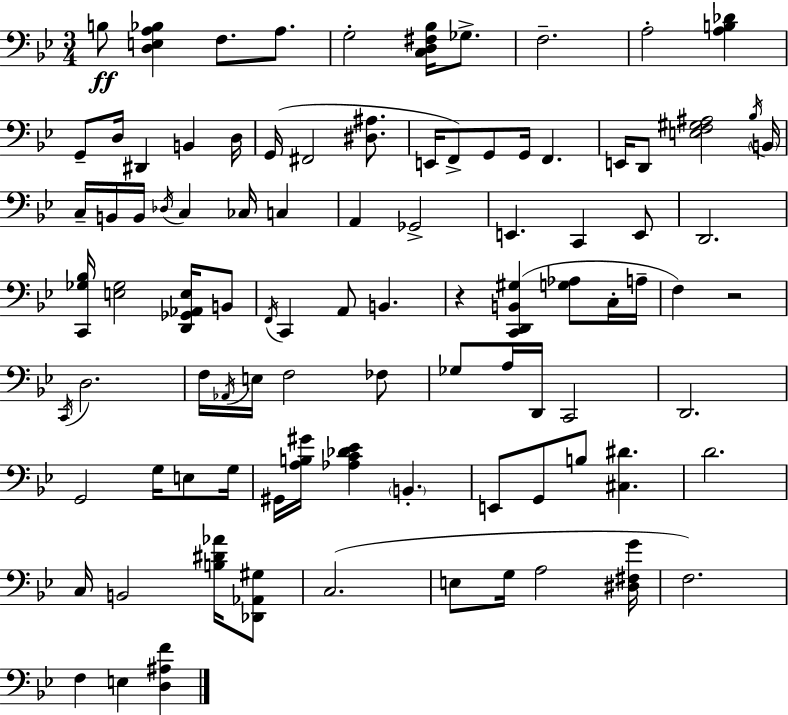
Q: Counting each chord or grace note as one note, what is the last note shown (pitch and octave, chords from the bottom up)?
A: [D3,A#3,F4]